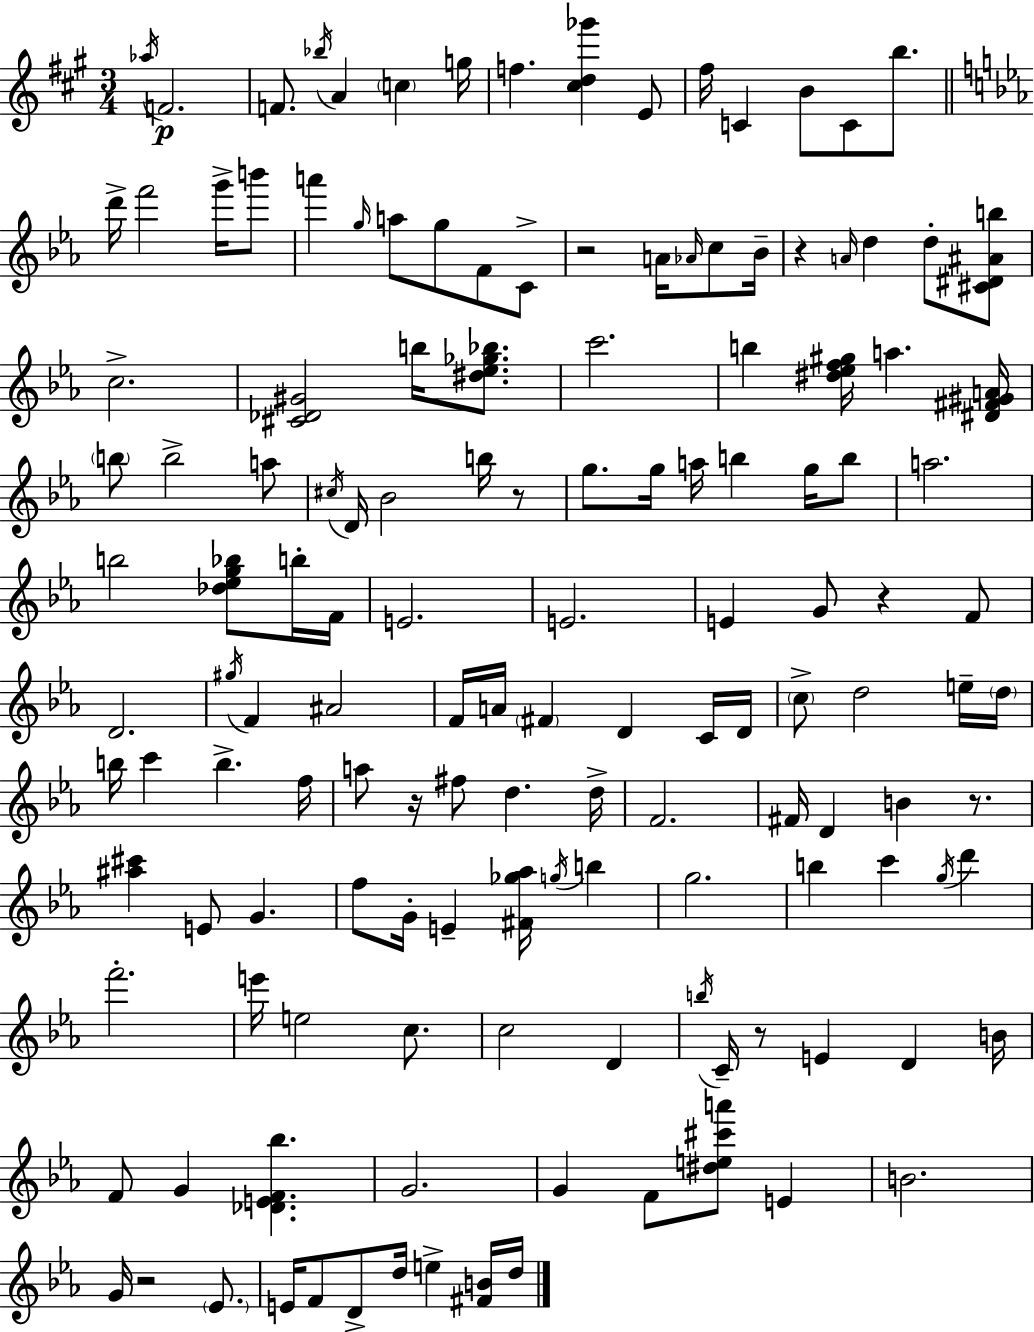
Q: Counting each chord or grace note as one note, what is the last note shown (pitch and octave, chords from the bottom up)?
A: D5